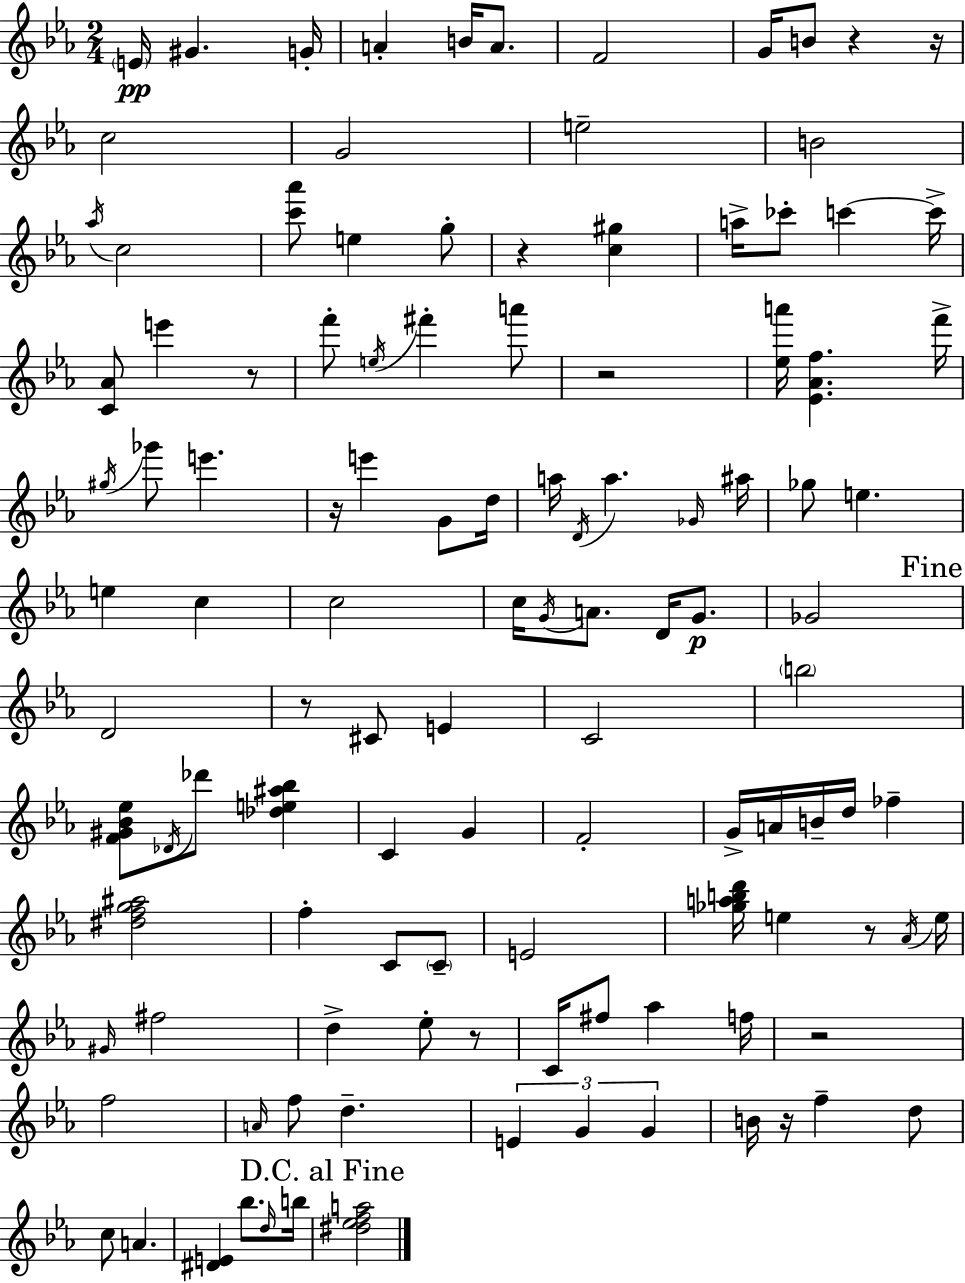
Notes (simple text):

E4/s G#4/q. G4/s A4/q B4/s A4/e. F4/h G4/s B4/e R/q R/s C5/h G4/h E5/h B4/h {Ab5/s} C5/h [C6,Ab6]/e E5/q G5/e R/q [C5,G#5]/q A5/s Cb6/e C6/q C6/s [C4,Ab4]/e E6/q R/e F6/e {E5/s} F#6/q A6/e R/h [Eb5,A6]/s [Eb4,Ab4,F5]/q. F6/s {G#5/s} Gb6/e E6/q. R/s E6/q G4/e D5/s A5/s {D4/s} A5/q. {Gb4/s} A#5/s Gb5/e E5/q. E5/q C5/q C5/h C5/s {G4/s} A4/e. D4/s G4/e. Gb4/h D4/h R/e C#4/e E4/q C4/h B5/h [F4,G#4,Bb4,Eb5]/e {Db4/s} Db6/e [Db5,E5,A#5,Bb5]/q C4/q G4/q F4/h G4/s A4/s B4/s D5/s Fb5/q [D#5,F5,G5,A#5]/h F5/q C4/e C4/e E4/h [Gb5,A5,B5,D6]/s E5/q R/e {Ab4/s} E5/s {G#4/s} F#5/h D5/q Eb5/e R/e C4/s F#5/e Ab5/q F5/s R/h F5/h {A4/s} F5/e D5/q. 3(E4/q G4/q G4/q) B4/s R/s F5/q D5/e C5/e A4/q. [D#4,E4]/q Bb5/e. {D5/s} B5/s [D#5,Eb5,F5,A5]/h